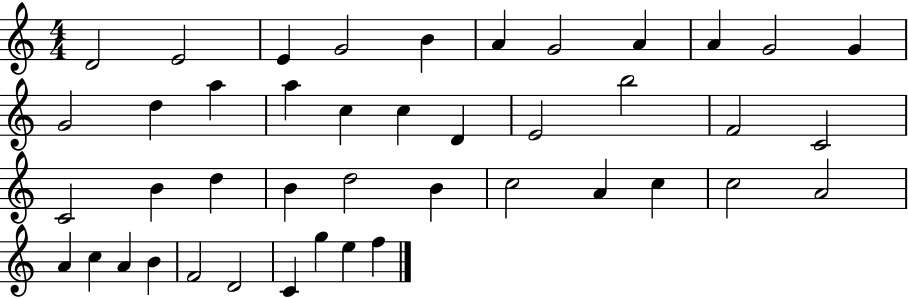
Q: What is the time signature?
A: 4/4